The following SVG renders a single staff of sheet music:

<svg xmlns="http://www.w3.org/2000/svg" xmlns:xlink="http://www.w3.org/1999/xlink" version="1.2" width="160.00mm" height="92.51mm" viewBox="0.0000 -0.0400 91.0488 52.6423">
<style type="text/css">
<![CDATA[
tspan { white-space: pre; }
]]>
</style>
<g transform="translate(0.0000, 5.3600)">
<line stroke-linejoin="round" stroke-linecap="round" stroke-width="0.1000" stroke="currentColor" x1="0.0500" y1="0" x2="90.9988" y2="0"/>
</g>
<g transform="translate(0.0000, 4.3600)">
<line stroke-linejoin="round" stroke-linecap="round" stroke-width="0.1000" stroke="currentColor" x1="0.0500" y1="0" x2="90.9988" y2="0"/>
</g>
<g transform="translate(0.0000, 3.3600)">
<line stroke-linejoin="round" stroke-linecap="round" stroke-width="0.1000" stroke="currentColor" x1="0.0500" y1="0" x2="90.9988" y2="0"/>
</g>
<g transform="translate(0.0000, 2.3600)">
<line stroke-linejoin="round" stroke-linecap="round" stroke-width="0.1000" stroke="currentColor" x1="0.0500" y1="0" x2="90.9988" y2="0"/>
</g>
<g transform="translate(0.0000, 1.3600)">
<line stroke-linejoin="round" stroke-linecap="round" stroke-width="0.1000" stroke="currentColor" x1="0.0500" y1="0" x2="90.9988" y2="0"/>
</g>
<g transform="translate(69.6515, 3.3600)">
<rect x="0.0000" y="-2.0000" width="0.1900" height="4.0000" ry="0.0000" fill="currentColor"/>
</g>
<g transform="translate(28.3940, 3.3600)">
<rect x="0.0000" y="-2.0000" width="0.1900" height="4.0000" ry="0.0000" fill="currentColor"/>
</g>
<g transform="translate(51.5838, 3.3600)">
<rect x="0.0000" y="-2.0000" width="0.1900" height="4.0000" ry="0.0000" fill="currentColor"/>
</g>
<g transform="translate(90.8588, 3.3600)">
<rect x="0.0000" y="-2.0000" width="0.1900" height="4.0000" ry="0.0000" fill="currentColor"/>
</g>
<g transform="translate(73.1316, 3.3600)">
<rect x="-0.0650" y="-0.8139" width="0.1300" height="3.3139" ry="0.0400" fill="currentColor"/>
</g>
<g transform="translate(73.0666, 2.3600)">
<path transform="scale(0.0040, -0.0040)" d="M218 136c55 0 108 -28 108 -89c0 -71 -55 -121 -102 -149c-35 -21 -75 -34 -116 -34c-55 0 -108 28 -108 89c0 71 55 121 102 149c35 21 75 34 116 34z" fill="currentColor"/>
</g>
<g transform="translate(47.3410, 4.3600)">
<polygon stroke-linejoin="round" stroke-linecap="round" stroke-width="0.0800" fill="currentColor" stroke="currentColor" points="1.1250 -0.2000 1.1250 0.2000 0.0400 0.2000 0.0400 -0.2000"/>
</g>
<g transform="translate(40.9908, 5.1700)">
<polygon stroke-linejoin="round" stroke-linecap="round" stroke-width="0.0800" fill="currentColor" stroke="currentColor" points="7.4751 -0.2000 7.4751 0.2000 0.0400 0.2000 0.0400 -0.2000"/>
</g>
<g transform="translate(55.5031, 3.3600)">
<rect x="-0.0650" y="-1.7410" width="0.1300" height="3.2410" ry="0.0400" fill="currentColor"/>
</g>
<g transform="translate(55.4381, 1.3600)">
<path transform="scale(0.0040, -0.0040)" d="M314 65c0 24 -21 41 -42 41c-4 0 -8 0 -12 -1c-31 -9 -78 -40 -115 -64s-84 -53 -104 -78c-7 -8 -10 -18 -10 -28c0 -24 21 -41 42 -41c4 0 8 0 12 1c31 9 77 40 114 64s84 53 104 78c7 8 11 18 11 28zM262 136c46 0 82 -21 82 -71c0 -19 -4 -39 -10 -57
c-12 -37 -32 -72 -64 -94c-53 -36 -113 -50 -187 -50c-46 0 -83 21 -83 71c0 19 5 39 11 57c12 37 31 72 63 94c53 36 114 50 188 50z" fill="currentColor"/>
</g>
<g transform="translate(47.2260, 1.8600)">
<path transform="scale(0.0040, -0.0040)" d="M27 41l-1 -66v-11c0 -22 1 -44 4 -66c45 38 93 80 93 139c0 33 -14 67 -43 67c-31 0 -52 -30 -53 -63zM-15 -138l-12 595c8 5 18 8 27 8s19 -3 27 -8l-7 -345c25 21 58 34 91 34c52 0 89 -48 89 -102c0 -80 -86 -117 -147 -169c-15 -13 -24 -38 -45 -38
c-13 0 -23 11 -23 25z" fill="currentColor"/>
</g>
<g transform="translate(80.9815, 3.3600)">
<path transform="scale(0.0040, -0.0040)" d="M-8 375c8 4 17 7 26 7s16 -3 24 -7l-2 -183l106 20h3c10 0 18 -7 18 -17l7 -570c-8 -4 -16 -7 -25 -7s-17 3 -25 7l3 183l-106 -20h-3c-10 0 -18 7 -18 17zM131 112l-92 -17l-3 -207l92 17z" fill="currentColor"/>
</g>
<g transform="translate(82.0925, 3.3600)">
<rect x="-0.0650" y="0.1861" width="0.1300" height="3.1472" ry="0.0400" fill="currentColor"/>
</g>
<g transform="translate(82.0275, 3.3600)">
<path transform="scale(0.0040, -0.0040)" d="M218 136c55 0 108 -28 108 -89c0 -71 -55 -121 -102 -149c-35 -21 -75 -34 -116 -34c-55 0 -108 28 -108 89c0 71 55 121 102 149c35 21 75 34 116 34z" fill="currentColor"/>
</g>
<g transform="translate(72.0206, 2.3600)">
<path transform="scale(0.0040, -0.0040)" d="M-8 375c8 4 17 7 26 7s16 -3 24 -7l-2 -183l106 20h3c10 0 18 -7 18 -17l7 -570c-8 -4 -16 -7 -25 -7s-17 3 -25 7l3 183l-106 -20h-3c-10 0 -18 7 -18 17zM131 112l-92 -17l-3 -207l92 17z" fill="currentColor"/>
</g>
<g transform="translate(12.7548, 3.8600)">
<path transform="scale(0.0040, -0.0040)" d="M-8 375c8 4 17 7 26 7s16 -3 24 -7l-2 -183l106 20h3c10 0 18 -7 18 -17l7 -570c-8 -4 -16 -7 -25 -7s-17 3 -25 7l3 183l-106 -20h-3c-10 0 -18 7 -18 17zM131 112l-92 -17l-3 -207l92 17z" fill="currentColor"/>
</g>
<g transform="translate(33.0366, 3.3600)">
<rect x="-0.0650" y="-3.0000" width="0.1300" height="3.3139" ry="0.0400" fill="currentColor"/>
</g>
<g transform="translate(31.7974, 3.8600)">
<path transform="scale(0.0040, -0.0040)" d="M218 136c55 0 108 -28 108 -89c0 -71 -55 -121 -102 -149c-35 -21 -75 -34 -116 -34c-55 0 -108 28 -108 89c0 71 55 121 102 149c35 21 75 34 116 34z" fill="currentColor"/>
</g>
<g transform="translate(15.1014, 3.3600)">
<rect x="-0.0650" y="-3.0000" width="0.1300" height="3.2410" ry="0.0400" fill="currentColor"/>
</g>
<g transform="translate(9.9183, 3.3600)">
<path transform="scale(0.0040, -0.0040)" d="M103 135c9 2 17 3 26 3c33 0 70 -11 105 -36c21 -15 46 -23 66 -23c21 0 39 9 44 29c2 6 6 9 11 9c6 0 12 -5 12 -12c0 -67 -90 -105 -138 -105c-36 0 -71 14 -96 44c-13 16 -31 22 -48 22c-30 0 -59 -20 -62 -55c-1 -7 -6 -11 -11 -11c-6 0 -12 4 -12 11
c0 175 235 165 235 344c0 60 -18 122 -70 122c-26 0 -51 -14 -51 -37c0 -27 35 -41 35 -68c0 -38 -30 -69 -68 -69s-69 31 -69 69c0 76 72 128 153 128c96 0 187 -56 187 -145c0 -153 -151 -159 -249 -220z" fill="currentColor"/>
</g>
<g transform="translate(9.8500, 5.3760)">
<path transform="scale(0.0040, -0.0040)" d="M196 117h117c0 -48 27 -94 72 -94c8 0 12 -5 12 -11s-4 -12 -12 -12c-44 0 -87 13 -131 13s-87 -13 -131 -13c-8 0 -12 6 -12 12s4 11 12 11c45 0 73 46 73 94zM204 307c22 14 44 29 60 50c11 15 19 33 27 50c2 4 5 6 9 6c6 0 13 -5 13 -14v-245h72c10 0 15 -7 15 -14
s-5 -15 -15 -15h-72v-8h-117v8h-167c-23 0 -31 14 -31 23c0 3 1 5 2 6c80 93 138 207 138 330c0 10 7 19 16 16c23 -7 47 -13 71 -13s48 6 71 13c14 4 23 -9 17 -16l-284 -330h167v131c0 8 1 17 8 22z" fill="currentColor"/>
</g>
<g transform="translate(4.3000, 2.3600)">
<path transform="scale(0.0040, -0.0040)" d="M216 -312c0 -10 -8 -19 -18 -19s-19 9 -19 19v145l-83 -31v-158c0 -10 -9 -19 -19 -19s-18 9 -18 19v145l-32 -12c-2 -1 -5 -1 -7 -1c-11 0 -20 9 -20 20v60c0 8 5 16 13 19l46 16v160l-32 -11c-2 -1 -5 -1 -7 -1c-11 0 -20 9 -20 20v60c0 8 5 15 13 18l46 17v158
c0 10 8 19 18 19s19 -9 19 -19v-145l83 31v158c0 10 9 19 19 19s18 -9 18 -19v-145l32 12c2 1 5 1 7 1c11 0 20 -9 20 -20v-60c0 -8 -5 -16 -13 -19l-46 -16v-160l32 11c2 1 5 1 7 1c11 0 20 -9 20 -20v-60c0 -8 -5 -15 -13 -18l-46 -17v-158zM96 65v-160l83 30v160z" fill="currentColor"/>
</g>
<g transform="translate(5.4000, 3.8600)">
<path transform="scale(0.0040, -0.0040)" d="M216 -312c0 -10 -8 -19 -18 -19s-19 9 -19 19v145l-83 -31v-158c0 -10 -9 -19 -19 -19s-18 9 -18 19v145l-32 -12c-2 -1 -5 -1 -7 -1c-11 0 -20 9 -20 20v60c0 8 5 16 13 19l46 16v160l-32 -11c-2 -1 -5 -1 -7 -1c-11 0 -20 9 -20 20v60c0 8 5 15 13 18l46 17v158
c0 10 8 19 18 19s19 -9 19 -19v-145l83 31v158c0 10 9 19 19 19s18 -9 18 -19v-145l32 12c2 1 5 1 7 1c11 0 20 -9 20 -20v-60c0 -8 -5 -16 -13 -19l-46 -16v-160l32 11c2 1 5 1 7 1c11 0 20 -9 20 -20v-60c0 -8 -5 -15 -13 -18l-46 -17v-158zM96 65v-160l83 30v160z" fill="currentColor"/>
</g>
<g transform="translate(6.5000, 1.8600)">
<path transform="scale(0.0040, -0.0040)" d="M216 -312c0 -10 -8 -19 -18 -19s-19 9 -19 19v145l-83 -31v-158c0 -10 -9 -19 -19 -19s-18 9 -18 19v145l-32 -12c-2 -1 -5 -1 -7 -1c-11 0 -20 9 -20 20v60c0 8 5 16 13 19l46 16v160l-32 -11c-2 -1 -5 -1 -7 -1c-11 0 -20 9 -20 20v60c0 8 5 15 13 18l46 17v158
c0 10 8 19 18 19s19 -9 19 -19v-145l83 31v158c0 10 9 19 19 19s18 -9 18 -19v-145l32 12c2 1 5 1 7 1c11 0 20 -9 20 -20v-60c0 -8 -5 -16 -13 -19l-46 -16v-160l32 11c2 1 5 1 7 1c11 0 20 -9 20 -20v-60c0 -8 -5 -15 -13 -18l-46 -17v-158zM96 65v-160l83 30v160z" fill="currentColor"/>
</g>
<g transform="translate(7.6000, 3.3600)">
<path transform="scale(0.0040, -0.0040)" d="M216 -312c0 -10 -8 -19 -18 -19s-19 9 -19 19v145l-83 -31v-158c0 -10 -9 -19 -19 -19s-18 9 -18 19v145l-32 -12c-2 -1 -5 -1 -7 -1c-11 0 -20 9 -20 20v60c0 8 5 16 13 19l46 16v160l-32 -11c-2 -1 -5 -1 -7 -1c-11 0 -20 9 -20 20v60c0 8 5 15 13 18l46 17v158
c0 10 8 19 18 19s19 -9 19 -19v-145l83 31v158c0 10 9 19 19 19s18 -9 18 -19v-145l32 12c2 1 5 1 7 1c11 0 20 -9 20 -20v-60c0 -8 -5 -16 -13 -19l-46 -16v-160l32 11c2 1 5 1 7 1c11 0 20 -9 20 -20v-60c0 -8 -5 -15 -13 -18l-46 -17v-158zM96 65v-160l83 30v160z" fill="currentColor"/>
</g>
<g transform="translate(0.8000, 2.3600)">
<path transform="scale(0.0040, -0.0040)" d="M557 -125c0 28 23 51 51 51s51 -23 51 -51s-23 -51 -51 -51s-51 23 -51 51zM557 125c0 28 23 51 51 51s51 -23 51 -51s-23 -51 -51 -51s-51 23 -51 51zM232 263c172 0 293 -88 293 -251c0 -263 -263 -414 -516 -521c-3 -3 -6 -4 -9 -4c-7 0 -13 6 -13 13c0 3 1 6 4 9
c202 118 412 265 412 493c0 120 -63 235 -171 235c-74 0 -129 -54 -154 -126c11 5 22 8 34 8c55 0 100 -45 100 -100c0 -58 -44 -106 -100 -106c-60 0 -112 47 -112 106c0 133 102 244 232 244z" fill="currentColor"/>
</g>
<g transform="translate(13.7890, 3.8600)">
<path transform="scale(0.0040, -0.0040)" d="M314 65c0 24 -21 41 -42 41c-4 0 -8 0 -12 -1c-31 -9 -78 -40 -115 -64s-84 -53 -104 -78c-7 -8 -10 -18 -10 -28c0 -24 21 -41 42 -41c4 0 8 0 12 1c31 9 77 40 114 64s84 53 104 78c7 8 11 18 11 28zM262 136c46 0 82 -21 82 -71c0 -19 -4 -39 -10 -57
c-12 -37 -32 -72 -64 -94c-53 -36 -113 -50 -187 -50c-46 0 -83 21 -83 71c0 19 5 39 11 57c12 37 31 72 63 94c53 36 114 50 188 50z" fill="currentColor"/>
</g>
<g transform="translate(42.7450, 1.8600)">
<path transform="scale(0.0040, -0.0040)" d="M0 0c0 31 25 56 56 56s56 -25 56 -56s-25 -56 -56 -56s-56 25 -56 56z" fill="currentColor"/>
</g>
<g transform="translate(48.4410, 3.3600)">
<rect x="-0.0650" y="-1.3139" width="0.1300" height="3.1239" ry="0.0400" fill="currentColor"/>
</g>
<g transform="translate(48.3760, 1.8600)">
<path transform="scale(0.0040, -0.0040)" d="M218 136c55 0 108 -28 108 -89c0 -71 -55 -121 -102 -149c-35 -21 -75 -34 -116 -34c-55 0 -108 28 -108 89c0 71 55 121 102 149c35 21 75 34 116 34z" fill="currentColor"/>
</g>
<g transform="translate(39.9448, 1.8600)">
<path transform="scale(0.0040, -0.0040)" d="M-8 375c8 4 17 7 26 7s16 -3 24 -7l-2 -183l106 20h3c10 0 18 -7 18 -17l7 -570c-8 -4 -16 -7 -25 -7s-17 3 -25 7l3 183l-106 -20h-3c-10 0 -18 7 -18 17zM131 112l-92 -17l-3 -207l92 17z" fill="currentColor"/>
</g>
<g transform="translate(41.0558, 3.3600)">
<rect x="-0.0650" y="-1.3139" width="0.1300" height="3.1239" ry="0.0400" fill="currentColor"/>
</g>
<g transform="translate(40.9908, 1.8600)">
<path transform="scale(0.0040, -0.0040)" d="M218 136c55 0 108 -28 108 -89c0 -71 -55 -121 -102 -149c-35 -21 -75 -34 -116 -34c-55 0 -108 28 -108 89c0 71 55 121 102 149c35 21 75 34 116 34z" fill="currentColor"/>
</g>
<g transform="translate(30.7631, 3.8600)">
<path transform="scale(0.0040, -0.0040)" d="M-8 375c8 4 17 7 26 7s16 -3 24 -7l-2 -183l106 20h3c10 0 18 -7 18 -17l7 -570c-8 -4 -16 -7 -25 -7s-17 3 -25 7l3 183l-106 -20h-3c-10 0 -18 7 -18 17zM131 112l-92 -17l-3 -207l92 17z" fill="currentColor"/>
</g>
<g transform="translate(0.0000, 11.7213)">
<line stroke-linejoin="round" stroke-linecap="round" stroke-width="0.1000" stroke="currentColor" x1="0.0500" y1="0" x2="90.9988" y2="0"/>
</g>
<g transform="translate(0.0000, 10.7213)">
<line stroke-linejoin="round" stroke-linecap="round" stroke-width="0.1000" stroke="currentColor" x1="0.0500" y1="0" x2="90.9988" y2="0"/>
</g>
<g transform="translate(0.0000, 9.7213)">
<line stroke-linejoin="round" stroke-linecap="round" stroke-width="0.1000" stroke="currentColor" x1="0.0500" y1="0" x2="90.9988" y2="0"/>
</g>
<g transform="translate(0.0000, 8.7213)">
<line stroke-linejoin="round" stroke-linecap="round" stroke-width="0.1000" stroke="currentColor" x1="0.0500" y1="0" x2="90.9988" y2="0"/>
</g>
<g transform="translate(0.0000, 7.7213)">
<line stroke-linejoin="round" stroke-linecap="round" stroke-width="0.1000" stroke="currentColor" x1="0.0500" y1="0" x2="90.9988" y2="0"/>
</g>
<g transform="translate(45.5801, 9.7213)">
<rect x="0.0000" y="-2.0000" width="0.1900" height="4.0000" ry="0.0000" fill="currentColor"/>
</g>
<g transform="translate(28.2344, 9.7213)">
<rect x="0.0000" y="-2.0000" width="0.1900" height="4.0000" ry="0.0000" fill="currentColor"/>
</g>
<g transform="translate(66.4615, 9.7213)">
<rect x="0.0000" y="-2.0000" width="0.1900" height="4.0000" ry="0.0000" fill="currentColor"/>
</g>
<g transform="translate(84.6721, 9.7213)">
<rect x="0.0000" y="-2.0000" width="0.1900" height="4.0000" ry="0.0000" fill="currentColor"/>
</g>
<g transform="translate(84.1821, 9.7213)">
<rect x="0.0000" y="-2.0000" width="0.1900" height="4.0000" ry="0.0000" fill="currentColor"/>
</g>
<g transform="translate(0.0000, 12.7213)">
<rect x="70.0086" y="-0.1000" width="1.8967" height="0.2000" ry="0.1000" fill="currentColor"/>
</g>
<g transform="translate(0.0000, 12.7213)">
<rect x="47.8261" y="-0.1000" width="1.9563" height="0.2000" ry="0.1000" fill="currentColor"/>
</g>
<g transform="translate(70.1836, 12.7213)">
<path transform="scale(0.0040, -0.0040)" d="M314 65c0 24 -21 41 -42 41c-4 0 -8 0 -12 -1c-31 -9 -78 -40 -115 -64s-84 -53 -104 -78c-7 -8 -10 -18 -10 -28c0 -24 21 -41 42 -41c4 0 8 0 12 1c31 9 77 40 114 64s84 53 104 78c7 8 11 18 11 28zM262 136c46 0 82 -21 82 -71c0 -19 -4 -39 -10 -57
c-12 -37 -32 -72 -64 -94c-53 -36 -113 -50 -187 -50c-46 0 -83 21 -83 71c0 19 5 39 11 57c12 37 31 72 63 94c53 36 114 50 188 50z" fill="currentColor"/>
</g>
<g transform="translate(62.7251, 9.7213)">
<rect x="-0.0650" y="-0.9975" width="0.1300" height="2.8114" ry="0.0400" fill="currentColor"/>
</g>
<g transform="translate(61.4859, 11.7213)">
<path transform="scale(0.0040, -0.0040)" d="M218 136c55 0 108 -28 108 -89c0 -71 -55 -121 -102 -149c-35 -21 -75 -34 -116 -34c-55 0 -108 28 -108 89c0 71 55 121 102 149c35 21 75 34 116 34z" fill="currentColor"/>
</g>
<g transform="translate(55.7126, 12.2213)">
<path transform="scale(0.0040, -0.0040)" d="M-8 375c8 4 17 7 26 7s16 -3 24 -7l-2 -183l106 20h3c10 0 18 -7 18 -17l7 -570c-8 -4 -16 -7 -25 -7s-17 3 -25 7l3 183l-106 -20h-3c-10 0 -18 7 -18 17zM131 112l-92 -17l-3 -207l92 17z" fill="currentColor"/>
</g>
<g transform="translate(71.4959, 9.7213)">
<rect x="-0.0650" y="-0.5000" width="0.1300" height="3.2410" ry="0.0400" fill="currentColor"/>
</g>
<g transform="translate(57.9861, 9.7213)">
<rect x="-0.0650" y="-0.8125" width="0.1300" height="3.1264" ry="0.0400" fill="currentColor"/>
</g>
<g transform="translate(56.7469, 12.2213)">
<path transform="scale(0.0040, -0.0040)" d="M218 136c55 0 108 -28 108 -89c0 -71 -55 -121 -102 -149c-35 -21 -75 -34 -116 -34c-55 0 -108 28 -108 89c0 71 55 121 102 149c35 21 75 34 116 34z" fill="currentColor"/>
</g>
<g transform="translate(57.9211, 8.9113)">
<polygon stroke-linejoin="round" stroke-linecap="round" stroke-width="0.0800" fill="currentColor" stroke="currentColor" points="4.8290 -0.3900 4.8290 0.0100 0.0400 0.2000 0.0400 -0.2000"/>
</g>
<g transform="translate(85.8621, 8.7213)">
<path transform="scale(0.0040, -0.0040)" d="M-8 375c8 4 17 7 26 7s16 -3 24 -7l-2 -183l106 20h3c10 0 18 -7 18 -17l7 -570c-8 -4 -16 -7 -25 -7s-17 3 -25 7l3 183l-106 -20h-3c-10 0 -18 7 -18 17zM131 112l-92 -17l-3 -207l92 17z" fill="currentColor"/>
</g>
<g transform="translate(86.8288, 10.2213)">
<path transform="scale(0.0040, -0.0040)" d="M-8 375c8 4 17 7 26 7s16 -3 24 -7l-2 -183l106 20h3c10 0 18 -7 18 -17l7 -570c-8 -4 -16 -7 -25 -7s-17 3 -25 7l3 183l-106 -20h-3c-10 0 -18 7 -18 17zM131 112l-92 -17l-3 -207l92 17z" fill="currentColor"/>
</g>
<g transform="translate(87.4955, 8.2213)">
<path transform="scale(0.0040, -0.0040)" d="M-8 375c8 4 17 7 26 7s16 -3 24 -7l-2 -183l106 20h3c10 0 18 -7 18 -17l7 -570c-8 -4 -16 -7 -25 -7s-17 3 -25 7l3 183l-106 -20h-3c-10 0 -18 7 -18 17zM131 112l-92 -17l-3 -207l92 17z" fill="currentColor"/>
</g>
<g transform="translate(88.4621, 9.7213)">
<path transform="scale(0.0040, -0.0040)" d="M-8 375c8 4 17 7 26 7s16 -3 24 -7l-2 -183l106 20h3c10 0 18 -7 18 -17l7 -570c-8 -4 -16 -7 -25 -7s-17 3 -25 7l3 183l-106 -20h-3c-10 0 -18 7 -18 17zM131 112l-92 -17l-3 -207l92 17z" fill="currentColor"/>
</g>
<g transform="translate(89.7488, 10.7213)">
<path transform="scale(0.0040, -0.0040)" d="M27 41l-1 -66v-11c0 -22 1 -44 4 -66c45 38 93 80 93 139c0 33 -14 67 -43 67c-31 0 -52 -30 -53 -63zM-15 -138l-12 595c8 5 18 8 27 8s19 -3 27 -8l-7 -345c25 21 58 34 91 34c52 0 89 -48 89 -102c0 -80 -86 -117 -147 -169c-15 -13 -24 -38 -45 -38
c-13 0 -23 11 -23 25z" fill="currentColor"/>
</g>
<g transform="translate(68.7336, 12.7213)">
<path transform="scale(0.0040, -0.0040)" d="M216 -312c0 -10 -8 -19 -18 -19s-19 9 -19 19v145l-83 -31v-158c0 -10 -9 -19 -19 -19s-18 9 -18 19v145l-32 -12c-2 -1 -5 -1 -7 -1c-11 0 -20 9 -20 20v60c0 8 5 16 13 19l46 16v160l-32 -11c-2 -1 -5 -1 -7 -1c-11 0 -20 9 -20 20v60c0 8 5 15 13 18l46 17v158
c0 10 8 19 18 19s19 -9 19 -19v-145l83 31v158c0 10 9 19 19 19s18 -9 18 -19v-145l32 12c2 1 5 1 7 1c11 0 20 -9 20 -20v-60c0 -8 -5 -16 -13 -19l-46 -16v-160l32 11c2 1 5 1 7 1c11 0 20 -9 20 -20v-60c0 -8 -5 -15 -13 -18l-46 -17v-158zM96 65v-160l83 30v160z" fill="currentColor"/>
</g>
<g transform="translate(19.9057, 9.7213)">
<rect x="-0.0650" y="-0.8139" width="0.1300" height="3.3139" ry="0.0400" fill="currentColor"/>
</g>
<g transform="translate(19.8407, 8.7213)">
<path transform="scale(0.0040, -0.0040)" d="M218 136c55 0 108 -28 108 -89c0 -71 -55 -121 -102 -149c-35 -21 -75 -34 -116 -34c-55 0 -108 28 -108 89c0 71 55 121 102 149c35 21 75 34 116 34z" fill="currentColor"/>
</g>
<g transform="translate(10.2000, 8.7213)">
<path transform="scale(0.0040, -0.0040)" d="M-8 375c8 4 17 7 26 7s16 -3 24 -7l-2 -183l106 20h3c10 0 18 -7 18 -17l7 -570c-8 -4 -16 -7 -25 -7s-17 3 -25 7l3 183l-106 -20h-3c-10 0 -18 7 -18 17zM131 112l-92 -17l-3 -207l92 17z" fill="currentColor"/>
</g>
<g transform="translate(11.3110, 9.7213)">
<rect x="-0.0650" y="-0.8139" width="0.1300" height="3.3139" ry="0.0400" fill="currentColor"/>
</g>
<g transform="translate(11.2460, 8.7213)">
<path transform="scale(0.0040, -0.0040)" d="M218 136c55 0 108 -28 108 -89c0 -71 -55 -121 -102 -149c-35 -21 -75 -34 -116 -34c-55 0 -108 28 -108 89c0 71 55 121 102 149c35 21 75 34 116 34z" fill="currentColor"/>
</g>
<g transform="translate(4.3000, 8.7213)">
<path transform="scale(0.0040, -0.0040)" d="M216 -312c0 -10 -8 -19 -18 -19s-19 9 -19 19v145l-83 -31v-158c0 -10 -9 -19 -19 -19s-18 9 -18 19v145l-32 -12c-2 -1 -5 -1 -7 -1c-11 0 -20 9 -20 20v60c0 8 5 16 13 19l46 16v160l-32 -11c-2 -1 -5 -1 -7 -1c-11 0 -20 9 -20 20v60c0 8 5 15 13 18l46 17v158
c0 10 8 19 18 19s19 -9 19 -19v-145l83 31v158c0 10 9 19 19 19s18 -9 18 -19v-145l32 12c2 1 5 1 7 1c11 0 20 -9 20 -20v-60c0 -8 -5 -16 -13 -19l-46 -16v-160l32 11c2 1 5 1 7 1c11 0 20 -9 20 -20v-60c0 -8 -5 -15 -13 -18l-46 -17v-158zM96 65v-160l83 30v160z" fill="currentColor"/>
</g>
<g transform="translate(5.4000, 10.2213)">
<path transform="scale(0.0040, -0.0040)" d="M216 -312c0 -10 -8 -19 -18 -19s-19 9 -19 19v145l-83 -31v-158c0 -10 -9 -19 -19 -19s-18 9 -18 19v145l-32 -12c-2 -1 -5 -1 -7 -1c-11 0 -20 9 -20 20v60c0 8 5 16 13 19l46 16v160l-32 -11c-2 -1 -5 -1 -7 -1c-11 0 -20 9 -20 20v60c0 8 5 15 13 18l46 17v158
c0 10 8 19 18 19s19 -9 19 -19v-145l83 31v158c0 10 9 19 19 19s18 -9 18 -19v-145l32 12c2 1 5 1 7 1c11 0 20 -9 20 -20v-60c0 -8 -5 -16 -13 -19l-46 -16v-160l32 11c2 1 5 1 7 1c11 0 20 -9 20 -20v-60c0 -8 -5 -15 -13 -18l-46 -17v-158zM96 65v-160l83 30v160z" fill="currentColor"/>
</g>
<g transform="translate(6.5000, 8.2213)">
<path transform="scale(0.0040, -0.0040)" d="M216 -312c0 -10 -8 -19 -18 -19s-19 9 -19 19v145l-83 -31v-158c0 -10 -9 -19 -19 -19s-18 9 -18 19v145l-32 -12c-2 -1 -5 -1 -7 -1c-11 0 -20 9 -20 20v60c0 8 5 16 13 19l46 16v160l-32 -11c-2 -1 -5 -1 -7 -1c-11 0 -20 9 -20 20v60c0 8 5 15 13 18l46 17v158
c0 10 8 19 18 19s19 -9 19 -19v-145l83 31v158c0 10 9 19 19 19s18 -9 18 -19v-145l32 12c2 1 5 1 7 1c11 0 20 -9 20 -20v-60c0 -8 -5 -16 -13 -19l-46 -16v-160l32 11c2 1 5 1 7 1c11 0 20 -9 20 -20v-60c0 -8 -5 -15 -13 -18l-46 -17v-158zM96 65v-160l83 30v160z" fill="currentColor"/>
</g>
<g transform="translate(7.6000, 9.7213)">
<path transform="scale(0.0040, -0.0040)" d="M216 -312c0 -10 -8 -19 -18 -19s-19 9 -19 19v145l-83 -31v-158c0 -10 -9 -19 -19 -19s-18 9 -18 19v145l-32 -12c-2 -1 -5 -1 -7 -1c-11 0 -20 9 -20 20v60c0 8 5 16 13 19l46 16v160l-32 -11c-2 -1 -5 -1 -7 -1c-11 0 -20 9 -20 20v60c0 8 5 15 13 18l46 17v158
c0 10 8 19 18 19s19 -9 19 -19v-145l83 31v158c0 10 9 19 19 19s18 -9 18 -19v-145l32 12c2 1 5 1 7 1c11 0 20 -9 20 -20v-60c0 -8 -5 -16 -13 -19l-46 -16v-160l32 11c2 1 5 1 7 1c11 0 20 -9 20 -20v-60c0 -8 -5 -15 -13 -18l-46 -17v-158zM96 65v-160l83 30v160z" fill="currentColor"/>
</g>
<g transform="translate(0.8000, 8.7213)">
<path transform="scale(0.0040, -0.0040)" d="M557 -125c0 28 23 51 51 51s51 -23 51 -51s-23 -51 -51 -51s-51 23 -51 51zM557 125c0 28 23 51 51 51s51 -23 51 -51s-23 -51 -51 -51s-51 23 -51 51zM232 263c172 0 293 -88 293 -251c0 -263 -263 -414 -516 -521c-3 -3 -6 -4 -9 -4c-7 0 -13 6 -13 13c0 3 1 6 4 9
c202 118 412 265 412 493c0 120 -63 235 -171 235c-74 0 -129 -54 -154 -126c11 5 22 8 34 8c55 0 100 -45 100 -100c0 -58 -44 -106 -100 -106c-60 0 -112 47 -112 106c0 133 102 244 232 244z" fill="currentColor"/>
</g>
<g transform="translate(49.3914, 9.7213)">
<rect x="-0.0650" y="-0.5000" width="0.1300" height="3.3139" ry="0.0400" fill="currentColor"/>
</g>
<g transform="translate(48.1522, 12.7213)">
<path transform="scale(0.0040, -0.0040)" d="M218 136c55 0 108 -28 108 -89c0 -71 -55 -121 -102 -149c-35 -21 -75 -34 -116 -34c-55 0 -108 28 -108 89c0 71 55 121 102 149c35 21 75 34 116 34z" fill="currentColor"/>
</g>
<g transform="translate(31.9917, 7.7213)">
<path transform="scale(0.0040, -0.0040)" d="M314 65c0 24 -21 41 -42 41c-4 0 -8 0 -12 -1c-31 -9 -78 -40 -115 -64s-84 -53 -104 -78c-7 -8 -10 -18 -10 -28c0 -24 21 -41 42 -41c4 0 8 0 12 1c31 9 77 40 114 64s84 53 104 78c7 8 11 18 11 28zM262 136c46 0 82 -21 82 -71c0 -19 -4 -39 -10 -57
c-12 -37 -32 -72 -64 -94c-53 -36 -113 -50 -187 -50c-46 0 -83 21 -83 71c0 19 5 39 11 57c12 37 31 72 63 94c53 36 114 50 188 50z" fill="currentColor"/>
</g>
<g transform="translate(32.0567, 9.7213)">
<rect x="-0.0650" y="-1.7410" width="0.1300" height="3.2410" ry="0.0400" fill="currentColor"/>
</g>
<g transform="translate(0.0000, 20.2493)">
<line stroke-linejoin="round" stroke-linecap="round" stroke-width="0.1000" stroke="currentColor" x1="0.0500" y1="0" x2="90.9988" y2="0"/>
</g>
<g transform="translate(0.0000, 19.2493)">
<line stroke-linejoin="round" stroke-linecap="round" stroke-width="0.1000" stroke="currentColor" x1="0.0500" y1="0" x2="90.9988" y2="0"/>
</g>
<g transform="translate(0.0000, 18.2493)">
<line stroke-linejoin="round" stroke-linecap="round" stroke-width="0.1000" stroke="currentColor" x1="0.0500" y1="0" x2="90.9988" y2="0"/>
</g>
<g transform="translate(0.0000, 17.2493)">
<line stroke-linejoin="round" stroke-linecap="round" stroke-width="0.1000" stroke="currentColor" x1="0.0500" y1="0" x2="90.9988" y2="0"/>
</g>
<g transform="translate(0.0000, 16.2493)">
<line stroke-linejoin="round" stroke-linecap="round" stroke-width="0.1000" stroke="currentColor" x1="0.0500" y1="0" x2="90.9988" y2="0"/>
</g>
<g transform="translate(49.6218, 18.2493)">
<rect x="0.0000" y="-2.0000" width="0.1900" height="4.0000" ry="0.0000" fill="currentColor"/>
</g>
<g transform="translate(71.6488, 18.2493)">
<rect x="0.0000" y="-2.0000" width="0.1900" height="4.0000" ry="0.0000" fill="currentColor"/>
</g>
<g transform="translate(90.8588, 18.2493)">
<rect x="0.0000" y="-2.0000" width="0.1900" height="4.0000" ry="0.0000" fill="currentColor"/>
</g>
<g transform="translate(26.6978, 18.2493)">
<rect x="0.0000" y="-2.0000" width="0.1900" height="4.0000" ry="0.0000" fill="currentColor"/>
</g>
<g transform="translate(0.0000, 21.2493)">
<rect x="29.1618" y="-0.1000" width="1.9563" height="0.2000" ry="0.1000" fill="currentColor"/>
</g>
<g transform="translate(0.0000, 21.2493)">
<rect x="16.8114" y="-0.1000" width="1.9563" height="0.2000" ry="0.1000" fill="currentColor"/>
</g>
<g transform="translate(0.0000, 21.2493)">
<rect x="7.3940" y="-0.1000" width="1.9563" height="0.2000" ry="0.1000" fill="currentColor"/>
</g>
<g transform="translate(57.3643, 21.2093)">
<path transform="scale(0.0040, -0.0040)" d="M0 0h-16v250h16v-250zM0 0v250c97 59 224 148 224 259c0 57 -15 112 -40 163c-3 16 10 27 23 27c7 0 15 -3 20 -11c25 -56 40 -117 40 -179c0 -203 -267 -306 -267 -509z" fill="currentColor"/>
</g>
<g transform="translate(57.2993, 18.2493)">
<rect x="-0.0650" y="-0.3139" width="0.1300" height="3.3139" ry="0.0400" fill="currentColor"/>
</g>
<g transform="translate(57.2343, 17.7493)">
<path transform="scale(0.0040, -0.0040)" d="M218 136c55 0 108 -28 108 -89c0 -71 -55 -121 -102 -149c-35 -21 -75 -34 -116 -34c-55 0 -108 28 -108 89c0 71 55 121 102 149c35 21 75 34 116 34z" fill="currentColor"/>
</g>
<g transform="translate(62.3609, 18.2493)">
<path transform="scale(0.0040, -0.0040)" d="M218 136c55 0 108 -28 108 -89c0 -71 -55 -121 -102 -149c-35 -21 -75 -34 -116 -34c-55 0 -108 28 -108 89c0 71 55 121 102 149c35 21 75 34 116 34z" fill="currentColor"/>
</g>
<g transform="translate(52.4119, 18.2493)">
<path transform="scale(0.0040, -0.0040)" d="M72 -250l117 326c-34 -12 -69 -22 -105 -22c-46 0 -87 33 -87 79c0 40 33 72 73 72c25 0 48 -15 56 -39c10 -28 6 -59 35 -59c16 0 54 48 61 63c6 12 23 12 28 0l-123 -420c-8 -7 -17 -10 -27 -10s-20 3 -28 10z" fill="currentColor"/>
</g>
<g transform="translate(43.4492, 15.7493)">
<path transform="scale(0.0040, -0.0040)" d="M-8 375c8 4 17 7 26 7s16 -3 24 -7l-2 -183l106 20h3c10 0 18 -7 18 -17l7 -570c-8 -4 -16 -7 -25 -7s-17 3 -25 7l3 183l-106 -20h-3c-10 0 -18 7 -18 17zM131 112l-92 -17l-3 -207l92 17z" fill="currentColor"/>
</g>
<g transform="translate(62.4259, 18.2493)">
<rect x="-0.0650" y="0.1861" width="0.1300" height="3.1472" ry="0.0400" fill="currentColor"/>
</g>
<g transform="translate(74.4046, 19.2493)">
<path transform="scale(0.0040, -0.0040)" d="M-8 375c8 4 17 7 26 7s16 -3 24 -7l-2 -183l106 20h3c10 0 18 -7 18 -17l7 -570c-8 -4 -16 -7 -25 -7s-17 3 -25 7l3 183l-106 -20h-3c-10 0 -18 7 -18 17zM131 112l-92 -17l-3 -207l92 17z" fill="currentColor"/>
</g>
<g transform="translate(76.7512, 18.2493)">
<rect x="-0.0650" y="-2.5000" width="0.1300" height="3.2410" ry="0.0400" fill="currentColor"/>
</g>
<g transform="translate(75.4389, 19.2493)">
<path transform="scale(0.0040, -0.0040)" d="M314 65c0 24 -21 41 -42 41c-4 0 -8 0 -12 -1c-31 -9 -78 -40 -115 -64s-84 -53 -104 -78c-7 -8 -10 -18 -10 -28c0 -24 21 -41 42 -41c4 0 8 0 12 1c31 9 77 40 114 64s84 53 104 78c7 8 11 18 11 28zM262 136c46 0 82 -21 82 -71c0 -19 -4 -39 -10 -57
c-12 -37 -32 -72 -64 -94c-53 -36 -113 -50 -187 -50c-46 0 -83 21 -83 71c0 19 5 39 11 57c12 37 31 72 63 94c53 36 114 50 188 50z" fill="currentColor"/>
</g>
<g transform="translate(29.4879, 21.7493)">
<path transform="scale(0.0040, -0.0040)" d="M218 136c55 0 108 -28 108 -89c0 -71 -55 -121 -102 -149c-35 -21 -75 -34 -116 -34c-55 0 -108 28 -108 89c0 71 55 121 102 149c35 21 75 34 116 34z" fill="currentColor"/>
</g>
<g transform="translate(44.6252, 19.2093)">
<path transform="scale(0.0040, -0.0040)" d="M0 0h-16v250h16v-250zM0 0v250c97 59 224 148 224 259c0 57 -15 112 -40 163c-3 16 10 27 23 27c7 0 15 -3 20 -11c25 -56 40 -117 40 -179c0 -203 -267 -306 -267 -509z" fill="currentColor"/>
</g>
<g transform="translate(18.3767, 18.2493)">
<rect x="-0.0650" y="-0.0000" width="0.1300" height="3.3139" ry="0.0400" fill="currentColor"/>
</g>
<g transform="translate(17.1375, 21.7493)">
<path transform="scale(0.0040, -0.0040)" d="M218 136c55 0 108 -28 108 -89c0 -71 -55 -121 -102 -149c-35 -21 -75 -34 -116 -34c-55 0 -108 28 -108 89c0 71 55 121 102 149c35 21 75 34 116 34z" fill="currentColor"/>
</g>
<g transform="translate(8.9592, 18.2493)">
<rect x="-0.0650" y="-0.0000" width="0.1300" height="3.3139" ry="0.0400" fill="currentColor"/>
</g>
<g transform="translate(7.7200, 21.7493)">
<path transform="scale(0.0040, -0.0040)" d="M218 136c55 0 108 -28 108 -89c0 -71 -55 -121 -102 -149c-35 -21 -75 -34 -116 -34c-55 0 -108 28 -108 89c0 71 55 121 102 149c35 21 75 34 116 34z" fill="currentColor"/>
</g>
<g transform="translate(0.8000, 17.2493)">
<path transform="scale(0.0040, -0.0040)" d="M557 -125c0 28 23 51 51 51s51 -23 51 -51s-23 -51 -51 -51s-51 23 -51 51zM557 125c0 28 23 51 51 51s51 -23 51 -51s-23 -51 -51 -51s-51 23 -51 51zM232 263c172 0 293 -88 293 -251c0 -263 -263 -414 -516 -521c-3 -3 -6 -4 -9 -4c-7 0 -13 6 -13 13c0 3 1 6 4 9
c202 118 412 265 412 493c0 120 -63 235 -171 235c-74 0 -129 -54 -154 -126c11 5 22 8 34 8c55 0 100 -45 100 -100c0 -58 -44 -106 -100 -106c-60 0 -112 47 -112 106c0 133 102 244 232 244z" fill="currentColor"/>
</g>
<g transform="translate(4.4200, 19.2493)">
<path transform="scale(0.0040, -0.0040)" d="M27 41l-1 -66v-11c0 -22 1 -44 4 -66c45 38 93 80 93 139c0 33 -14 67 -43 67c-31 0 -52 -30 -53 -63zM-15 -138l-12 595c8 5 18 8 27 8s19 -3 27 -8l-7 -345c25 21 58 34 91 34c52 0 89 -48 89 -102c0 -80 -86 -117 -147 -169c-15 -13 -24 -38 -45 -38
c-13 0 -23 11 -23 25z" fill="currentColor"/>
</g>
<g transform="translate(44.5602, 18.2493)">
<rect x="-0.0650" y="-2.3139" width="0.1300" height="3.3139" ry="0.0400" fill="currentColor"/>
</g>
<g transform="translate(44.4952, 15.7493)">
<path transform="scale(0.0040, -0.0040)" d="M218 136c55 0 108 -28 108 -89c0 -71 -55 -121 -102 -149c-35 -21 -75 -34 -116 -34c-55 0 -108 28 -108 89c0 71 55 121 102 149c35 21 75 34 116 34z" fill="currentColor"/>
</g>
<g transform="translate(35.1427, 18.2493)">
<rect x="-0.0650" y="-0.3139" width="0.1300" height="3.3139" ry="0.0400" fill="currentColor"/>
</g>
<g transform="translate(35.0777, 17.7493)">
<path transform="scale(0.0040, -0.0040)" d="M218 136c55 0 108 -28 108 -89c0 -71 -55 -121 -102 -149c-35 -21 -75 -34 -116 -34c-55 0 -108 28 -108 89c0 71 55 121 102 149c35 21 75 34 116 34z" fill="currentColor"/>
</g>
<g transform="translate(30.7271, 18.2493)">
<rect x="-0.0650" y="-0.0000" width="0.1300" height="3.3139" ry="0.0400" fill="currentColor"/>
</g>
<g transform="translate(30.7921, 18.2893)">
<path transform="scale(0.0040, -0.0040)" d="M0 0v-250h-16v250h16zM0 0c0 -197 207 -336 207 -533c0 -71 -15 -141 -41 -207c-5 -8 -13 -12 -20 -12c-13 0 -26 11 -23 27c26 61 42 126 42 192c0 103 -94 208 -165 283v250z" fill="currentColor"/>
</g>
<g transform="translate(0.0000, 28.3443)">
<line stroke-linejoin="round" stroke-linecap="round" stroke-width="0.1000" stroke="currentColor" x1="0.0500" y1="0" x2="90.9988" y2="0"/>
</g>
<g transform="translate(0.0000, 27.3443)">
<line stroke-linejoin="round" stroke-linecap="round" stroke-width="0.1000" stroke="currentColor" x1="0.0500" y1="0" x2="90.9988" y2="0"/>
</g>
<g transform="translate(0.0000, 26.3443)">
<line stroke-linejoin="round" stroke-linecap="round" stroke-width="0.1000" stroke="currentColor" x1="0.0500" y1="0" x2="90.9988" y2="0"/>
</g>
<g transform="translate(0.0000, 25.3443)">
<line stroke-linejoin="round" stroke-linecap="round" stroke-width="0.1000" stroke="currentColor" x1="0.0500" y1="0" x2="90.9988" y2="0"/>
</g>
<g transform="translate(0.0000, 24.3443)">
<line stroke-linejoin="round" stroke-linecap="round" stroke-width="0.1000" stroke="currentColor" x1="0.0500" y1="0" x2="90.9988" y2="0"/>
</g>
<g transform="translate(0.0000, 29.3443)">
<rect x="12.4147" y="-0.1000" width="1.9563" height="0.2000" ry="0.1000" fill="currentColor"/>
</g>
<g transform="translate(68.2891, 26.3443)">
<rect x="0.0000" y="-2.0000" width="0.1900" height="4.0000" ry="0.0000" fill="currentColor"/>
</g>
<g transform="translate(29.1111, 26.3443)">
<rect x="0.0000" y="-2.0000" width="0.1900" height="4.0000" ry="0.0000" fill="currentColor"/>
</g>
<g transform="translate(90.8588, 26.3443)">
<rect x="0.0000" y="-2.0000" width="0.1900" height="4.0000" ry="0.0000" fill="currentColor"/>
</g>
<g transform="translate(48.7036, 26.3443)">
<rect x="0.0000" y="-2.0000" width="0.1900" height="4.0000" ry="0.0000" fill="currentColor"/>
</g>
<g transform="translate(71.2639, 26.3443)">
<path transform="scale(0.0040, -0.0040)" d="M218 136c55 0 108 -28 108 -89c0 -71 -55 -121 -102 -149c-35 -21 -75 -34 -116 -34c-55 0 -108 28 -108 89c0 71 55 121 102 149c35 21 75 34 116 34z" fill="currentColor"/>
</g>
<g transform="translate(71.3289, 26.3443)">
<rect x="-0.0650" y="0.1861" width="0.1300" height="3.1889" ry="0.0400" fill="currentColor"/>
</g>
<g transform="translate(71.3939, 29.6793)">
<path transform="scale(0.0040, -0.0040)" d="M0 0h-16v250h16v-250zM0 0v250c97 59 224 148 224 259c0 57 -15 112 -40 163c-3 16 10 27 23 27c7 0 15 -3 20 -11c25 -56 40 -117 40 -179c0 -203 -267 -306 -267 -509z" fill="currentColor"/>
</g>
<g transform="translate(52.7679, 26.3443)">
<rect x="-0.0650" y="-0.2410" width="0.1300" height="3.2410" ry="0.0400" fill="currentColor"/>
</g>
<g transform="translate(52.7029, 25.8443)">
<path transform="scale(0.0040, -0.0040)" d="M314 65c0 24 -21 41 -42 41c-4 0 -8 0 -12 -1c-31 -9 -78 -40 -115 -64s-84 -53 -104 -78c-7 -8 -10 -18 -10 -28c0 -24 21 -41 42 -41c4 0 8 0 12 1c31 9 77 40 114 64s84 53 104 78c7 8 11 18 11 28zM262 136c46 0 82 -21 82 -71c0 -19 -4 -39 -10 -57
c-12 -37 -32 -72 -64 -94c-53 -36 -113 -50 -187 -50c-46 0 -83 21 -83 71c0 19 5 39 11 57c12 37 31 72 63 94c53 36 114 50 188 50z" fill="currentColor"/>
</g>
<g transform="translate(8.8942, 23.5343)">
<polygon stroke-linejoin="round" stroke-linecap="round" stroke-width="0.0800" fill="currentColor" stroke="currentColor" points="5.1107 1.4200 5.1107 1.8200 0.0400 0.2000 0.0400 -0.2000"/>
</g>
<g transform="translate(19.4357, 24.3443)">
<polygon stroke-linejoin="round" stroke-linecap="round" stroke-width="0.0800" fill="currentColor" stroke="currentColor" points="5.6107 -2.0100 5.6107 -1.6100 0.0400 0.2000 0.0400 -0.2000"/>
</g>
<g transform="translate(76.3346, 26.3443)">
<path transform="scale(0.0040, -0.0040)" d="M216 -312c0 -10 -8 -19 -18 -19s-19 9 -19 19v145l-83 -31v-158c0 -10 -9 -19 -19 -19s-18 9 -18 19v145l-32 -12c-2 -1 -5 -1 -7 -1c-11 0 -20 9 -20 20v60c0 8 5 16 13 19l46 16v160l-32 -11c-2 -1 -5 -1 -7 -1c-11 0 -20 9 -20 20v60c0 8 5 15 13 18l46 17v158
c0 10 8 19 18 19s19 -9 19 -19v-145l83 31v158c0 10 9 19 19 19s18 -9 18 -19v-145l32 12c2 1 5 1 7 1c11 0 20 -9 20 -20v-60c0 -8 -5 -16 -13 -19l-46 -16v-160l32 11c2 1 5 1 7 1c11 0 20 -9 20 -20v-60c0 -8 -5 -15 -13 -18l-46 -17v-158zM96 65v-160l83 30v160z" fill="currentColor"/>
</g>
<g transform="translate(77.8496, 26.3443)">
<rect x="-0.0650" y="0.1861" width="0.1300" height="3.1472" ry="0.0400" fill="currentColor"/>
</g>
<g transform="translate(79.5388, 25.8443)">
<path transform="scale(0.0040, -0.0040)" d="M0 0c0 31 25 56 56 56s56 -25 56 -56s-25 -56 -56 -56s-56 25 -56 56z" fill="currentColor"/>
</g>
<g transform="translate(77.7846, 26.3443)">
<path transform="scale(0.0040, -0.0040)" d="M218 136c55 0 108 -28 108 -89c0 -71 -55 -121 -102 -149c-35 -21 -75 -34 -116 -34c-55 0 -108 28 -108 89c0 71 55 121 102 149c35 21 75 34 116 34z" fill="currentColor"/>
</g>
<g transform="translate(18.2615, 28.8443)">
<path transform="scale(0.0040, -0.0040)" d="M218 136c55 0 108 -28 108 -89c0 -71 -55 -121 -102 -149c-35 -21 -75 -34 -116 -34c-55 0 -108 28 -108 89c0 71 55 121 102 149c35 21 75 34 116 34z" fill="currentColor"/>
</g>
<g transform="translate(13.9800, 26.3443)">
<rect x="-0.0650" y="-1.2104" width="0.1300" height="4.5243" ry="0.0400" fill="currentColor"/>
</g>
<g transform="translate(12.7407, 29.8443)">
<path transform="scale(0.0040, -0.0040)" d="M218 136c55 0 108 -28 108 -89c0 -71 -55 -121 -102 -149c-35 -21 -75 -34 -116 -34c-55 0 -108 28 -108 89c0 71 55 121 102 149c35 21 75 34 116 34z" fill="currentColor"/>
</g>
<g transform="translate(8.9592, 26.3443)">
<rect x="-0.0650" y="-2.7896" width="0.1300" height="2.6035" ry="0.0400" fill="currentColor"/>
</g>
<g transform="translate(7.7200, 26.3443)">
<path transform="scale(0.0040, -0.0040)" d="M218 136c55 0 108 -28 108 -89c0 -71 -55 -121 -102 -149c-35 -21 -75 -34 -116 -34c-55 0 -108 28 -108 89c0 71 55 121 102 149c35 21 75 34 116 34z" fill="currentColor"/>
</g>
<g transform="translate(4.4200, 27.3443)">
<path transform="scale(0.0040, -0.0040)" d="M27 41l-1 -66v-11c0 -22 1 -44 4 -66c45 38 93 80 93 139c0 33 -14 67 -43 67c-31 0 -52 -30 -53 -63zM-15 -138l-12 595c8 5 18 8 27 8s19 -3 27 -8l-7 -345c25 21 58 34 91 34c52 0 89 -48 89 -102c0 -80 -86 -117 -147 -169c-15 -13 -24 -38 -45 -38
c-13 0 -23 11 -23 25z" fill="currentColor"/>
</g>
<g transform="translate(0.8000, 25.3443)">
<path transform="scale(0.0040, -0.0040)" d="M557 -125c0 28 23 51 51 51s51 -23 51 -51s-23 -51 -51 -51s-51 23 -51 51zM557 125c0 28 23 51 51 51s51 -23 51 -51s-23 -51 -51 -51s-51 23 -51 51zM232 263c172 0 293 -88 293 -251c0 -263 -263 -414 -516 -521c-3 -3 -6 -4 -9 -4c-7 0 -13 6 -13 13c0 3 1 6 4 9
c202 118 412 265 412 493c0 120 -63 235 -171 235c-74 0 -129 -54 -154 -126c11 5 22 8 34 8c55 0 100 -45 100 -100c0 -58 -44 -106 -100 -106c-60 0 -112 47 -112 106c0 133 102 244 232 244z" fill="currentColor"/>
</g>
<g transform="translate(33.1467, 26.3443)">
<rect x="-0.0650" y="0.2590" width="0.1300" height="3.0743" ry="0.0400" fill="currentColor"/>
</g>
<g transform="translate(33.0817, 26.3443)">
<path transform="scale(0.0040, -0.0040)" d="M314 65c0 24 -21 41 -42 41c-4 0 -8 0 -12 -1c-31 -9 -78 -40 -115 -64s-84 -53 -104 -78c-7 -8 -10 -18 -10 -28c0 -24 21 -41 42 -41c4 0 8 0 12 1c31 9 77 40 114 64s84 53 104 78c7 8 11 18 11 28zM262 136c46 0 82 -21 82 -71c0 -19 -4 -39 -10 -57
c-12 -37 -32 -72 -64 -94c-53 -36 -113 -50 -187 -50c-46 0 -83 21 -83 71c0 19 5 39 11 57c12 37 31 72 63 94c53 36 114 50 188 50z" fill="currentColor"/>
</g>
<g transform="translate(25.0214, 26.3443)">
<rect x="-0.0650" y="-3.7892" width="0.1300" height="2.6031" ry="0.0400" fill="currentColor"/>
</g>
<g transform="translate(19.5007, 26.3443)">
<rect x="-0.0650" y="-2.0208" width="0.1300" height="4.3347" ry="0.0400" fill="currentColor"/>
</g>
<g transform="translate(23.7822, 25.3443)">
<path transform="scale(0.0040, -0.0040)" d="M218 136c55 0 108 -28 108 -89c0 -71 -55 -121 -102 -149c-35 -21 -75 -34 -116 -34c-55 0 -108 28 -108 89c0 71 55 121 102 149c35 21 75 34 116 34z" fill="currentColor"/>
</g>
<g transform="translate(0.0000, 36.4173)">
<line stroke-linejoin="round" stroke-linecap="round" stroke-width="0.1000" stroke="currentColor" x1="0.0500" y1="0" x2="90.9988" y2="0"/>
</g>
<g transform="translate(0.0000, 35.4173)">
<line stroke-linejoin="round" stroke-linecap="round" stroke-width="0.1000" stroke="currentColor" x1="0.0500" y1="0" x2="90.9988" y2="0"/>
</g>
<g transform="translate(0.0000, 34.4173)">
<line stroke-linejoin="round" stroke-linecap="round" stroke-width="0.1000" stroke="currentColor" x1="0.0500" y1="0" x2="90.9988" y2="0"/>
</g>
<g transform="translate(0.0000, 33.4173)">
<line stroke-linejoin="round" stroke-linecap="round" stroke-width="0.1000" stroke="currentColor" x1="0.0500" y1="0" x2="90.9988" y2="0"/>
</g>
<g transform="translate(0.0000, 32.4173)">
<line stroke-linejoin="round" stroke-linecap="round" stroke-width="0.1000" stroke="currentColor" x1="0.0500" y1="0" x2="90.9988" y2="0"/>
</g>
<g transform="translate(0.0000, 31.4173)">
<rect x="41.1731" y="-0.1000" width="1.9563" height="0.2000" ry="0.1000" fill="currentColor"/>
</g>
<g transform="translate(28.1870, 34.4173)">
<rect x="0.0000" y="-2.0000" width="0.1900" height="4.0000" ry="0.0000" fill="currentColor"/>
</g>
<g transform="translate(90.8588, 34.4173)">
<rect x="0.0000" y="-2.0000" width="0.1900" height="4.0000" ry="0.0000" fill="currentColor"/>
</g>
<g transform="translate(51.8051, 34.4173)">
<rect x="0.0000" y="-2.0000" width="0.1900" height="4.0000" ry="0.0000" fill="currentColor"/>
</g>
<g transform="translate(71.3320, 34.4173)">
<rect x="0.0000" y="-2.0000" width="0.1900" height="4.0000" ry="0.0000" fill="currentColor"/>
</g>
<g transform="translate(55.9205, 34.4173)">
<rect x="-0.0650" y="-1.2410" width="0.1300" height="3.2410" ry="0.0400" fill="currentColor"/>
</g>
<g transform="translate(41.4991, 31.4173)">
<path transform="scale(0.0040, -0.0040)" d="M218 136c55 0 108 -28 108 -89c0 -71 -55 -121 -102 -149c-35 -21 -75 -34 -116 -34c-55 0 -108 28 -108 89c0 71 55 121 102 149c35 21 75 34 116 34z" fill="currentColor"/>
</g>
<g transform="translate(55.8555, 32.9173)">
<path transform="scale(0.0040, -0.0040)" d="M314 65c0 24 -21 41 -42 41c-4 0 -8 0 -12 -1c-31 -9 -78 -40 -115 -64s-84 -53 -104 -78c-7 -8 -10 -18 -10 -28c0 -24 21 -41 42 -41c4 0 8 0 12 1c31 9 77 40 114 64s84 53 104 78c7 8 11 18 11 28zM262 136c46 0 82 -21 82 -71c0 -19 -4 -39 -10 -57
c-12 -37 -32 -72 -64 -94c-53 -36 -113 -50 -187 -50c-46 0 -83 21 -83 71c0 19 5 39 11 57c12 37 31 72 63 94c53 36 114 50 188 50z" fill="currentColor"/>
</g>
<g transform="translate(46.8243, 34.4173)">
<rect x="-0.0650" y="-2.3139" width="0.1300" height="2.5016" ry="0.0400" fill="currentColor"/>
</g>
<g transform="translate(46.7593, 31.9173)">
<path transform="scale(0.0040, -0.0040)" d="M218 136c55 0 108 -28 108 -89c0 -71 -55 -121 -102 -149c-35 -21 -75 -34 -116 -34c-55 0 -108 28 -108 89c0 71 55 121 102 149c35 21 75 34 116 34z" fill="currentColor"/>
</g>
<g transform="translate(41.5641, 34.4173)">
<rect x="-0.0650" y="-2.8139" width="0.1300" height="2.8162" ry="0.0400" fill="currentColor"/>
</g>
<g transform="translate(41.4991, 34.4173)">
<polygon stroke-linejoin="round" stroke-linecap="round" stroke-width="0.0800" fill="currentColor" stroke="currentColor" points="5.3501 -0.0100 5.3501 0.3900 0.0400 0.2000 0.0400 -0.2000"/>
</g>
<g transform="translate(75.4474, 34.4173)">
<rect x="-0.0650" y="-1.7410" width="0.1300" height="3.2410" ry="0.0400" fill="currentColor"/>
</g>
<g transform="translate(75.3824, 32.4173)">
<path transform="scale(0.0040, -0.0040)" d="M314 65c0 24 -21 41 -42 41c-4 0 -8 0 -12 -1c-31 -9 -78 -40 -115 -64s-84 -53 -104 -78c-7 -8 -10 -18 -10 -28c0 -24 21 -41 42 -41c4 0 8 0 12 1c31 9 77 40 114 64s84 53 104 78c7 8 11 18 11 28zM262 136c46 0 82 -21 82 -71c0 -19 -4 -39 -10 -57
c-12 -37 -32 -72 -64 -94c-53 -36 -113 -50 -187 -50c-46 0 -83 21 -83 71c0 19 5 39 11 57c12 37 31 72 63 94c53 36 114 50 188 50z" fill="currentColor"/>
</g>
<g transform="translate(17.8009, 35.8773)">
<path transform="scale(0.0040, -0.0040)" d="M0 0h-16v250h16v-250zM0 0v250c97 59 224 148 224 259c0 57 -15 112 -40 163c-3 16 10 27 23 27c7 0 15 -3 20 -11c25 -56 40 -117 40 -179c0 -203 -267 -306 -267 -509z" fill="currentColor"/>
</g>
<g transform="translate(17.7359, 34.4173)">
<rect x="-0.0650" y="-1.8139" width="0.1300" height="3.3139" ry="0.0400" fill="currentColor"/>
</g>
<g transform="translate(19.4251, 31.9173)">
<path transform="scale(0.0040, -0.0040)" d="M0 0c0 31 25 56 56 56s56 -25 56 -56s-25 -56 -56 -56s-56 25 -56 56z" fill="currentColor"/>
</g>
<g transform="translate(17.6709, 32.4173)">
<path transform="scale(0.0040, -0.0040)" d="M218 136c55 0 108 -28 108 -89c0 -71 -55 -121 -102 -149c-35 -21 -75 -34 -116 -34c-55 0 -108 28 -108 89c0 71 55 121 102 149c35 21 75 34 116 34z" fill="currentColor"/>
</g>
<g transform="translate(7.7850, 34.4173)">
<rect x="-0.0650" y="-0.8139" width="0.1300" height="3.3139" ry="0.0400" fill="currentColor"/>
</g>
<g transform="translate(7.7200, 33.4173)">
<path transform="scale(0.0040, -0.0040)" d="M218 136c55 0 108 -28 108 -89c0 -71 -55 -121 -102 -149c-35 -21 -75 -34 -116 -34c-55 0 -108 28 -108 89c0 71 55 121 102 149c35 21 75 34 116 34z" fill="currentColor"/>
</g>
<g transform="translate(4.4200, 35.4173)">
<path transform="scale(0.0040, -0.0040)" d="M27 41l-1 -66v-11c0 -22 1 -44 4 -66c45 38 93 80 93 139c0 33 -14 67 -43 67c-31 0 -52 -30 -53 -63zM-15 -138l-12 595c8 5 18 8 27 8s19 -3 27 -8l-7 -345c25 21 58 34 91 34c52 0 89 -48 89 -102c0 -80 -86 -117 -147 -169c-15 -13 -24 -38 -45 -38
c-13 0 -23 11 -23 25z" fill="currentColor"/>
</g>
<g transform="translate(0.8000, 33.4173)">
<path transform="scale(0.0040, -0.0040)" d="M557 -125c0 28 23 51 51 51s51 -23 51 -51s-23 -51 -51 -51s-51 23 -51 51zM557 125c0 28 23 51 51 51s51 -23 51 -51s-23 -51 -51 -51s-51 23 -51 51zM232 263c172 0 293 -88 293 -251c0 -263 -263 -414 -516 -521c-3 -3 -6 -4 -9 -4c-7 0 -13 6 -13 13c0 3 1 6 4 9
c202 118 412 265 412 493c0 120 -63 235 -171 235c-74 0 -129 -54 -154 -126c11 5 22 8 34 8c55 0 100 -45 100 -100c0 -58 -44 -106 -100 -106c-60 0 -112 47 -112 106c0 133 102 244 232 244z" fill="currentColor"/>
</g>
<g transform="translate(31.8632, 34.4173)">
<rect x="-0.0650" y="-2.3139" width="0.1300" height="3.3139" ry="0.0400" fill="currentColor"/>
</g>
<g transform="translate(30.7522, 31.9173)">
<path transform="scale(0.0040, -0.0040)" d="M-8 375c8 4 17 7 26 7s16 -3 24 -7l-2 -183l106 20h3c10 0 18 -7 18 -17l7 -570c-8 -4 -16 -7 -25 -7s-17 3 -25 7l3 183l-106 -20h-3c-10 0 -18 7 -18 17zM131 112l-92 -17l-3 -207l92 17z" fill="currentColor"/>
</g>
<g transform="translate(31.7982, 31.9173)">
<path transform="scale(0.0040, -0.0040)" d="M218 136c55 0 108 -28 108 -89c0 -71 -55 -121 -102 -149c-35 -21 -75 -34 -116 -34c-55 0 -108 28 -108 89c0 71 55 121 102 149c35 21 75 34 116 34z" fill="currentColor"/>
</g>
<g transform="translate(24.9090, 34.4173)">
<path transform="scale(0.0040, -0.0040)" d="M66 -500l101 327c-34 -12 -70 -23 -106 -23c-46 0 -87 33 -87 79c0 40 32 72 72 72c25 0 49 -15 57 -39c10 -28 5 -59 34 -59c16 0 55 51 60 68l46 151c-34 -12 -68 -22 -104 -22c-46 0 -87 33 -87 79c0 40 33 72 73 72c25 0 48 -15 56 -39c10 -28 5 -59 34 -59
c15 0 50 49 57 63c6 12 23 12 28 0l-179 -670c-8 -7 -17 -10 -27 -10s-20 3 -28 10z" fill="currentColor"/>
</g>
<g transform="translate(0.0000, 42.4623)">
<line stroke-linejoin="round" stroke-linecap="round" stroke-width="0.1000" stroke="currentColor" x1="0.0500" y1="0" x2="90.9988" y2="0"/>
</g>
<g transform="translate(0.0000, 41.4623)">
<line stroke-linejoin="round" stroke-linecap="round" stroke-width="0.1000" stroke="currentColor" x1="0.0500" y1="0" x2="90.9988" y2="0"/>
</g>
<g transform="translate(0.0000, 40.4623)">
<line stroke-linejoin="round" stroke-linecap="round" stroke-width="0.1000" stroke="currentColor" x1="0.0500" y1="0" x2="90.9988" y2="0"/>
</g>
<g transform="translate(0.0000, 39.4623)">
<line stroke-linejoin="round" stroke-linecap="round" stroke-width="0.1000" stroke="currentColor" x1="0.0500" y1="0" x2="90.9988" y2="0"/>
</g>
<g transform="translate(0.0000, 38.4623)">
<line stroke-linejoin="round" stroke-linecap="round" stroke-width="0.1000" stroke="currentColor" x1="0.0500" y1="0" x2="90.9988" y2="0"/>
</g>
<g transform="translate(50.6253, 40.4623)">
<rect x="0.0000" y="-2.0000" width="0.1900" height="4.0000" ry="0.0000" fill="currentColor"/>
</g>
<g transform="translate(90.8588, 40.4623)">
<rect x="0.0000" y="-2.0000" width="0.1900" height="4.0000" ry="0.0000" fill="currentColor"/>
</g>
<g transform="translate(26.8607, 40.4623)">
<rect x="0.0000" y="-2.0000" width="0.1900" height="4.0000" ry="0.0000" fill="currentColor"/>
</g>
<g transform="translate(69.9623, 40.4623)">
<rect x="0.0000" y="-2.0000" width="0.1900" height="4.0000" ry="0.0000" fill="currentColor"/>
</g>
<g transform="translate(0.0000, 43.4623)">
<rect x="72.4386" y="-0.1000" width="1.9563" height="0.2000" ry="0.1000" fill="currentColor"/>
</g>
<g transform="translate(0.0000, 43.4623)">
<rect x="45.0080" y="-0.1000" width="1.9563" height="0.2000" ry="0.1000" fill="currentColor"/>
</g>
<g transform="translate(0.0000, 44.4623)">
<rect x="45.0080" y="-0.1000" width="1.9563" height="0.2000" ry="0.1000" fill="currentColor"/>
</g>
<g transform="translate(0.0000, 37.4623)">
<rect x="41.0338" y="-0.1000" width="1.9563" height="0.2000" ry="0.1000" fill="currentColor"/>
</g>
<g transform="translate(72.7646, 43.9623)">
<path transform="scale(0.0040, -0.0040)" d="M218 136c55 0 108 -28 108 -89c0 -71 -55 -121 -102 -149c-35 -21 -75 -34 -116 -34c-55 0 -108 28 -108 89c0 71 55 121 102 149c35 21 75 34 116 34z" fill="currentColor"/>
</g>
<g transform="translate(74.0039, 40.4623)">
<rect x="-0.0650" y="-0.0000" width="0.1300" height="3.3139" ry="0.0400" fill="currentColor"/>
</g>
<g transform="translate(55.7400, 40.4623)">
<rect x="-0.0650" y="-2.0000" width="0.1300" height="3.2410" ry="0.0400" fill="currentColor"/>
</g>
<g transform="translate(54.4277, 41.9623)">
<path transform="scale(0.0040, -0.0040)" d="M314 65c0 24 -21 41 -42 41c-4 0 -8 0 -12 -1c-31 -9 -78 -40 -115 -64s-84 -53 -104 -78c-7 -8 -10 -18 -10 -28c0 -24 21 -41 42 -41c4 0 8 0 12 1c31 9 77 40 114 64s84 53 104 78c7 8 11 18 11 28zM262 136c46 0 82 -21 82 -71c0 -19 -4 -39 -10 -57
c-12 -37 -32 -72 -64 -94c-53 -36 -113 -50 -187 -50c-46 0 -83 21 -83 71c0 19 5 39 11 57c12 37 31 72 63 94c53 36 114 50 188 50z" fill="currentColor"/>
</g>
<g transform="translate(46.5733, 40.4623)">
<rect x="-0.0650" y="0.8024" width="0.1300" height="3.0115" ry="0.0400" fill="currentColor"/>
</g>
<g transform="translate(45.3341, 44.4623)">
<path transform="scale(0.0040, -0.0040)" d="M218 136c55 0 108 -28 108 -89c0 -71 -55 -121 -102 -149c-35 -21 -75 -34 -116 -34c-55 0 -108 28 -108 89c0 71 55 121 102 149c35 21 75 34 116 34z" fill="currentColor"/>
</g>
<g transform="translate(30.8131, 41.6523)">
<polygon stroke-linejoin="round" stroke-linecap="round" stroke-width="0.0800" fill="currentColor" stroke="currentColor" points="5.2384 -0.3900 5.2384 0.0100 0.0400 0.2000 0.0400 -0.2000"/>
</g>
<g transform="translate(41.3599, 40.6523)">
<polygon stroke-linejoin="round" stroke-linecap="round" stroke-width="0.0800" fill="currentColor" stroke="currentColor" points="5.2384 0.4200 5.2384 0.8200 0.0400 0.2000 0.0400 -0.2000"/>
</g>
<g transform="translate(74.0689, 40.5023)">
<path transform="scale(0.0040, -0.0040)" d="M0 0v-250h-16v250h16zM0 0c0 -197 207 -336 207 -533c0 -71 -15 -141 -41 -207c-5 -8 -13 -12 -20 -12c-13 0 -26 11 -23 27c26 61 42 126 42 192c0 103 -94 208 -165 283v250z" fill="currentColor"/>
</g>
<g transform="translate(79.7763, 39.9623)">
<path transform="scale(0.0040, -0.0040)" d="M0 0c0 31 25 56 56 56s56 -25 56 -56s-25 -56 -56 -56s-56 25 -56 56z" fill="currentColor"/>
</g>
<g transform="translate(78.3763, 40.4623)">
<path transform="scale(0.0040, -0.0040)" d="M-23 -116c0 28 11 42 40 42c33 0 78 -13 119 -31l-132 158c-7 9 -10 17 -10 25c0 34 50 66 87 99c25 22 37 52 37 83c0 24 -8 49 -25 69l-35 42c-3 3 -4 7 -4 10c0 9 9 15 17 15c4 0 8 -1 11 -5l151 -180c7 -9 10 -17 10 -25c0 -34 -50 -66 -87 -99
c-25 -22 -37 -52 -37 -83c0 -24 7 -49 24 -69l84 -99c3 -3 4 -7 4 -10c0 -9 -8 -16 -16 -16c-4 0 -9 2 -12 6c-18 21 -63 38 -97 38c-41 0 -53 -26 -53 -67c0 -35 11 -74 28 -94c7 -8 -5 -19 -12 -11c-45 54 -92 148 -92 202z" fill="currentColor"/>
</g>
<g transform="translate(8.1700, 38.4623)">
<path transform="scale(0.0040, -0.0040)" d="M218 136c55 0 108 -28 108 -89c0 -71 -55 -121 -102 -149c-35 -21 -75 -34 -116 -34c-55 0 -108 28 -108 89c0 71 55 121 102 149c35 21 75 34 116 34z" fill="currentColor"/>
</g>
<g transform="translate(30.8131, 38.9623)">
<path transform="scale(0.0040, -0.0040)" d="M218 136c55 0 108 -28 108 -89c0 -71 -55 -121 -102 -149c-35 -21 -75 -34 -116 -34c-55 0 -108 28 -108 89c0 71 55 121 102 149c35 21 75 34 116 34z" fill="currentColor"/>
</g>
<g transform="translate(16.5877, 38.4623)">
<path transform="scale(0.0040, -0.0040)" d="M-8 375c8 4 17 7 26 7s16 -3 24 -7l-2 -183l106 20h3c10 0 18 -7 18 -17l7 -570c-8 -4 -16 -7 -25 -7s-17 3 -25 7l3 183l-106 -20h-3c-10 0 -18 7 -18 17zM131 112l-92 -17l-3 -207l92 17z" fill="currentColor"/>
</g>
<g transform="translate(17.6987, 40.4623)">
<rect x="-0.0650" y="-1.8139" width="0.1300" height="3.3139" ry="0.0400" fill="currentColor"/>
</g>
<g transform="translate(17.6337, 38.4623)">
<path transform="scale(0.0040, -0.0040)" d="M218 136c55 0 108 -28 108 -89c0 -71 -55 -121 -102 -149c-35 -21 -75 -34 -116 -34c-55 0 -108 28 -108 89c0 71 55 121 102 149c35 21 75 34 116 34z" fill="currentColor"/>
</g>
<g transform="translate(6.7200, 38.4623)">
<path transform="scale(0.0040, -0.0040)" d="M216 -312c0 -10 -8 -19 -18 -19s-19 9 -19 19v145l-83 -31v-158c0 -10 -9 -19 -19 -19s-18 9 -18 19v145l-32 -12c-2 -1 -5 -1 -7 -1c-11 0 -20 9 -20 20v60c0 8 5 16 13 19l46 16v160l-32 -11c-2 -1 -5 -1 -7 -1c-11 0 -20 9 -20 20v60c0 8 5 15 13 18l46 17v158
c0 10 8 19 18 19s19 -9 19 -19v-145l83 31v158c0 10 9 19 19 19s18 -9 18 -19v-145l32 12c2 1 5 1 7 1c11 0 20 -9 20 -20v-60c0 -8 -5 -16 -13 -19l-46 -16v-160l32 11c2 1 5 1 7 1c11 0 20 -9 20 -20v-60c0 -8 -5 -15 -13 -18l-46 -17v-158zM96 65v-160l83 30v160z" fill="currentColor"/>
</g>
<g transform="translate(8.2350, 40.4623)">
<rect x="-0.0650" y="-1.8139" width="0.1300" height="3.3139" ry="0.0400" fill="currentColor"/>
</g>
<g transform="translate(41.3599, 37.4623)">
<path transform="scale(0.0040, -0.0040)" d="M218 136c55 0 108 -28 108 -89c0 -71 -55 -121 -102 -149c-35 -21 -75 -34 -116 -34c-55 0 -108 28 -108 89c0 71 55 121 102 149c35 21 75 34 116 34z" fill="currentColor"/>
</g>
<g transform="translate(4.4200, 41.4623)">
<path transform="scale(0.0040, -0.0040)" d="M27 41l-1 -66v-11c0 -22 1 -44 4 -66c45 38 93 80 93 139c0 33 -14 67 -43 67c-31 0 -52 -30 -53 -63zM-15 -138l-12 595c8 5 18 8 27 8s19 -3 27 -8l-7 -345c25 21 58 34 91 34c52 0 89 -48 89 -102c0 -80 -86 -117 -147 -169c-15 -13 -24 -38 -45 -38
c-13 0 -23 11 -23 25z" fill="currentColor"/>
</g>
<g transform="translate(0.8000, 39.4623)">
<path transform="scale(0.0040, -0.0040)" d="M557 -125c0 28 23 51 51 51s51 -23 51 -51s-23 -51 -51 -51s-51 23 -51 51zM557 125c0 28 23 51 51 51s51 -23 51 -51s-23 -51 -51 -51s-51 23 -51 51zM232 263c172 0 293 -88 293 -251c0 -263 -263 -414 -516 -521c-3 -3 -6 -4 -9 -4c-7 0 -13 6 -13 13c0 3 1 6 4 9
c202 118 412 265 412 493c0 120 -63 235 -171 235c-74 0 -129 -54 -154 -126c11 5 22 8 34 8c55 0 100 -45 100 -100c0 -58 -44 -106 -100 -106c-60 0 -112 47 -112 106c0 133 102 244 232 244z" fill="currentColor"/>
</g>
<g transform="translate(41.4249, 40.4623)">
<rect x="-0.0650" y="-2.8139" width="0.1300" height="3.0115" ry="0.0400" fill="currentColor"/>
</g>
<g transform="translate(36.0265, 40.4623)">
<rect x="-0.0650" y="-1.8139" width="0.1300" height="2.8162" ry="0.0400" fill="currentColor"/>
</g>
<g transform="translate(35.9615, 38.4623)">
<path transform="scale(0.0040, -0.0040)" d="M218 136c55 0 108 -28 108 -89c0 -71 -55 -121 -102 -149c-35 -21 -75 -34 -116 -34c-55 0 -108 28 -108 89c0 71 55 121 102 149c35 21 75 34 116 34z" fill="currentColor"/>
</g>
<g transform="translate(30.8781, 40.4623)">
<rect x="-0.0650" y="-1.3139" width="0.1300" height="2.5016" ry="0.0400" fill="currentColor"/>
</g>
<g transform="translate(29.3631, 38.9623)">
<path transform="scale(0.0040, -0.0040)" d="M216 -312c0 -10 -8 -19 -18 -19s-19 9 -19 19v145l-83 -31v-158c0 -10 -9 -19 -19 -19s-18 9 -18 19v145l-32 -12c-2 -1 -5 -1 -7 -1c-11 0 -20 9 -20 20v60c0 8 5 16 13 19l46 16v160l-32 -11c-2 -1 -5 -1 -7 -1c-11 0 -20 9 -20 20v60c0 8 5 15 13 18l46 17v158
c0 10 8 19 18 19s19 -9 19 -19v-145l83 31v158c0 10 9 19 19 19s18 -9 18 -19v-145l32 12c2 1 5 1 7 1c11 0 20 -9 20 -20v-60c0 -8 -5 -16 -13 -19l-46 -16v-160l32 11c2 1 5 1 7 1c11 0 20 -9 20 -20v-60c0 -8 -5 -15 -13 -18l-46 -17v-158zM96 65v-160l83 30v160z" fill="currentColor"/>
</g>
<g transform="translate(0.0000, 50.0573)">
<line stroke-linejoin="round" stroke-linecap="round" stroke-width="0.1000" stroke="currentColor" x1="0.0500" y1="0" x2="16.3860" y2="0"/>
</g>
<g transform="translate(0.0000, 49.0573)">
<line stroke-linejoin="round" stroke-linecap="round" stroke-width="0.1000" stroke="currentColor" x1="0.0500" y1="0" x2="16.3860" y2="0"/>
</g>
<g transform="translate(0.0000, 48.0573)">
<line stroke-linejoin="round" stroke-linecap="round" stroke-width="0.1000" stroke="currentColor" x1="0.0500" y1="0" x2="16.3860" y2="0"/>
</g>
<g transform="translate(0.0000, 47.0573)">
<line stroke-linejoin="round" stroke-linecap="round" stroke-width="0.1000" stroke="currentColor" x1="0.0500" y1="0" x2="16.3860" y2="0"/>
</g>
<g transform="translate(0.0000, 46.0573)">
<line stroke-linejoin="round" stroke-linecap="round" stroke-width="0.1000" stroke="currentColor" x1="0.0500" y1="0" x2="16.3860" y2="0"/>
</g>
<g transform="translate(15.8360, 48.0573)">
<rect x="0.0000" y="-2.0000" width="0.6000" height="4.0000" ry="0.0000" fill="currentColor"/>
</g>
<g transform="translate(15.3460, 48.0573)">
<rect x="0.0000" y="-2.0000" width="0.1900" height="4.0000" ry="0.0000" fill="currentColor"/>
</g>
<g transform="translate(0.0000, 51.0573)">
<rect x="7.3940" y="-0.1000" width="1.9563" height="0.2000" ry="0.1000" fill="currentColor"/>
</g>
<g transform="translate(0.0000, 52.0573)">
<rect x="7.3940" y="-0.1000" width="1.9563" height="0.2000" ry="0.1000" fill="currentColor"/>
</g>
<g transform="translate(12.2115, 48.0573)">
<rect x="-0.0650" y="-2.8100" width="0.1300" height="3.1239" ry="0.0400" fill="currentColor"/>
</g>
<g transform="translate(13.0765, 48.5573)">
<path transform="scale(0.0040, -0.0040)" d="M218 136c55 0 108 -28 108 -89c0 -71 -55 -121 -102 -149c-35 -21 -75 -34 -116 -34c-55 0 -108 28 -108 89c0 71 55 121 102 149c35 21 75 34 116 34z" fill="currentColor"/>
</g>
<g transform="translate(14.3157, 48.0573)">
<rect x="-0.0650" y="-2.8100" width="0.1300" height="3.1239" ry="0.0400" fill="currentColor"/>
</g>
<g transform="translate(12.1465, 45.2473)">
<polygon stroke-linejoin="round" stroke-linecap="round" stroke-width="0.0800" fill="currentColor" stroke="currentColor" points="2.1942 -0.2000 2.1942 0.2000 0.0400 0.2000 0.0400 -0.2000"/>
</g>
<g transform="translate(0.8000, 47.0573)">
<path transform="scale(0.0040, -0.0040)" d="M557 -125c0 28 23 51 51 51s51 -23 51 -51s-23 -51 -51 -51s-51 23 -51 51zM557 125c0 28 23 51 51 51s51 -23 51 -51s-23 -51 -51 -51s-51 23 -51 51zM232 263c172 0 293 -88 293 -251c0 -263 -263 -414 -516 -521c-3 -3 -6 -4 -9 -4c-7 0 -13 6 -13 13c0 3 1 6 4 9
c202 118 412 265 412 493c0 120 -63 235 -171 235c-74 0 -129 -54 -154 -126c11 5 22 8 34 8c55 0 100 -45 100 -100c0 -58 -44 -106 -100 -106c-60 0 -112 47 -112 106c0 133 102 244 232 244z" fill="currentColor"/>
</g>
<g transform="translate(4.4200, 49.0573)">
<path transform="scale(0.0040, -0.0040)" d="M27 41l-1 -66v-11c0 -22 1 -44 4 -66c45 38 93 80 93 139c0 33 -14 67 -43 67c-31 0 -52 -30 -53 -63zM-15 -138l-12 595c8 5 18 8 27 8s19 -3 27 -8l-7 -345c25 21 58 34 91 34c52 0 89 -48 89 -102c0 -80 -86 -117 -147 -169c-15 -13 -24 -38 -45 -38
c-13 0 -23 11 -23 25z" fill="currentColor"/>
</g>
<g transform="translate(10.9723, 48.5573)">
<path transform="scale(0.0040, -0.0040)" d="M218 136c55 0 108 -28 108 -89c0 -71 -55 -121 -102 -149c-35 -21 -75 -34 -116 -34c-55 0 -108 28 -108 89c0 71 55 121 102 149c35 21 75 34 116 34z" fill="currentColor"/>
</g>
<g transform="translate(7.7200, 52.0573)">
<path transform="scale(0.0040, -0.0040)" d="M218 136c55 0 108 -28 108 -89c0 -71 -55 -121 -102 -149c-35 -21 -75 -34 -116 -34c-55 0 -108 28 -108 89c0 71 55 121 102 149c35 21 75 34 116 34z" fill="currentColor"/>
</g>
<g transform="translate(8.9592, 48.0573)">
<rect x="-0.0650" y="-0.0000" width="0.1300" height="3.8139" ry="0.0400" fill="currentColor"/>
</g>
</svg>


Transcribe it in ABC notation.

X:1
T:
M:2/4
L:1/8
K:E clef=bass
=C,4 | =C,2 =G,3/2 _G,/2 | A,4 | =F,2 =D,2 |
=F,2 =F,2 | A,4 | E,,2 =F,, G,, | ^E,,4 ||
K:F clef=bass
D,,2 D,,2 | D,, E,2 =B, | z E, D,2 | =B,,4 |
D, D,, F,, F, | D,4 | E,4 | D, ^D,3 |
F,2 A,3/2 z/2 | =B,2 C =B, | G,4 | A,4 |
^A,2 =A,2 | ^G, A, C C,, | A,,4 | D,, z3 |
C,,2 C, C, |]